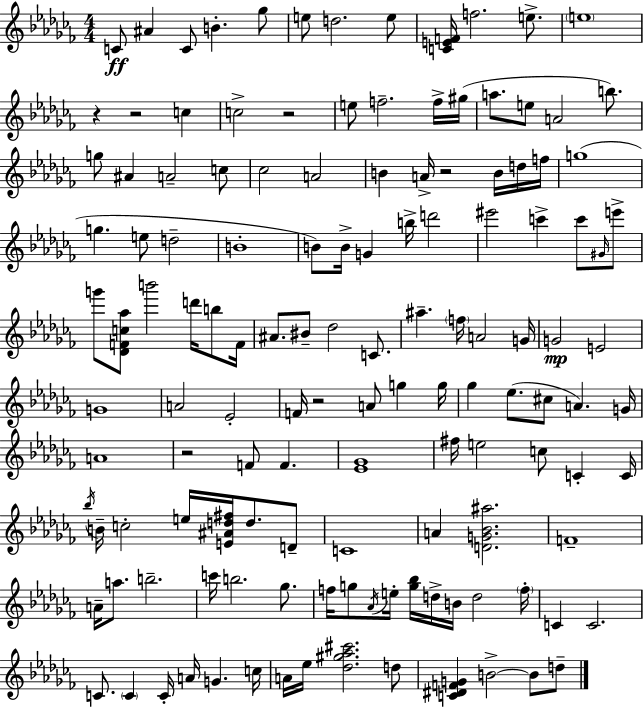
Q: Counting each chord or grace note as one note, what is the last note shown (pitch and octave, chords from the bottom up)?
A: D5